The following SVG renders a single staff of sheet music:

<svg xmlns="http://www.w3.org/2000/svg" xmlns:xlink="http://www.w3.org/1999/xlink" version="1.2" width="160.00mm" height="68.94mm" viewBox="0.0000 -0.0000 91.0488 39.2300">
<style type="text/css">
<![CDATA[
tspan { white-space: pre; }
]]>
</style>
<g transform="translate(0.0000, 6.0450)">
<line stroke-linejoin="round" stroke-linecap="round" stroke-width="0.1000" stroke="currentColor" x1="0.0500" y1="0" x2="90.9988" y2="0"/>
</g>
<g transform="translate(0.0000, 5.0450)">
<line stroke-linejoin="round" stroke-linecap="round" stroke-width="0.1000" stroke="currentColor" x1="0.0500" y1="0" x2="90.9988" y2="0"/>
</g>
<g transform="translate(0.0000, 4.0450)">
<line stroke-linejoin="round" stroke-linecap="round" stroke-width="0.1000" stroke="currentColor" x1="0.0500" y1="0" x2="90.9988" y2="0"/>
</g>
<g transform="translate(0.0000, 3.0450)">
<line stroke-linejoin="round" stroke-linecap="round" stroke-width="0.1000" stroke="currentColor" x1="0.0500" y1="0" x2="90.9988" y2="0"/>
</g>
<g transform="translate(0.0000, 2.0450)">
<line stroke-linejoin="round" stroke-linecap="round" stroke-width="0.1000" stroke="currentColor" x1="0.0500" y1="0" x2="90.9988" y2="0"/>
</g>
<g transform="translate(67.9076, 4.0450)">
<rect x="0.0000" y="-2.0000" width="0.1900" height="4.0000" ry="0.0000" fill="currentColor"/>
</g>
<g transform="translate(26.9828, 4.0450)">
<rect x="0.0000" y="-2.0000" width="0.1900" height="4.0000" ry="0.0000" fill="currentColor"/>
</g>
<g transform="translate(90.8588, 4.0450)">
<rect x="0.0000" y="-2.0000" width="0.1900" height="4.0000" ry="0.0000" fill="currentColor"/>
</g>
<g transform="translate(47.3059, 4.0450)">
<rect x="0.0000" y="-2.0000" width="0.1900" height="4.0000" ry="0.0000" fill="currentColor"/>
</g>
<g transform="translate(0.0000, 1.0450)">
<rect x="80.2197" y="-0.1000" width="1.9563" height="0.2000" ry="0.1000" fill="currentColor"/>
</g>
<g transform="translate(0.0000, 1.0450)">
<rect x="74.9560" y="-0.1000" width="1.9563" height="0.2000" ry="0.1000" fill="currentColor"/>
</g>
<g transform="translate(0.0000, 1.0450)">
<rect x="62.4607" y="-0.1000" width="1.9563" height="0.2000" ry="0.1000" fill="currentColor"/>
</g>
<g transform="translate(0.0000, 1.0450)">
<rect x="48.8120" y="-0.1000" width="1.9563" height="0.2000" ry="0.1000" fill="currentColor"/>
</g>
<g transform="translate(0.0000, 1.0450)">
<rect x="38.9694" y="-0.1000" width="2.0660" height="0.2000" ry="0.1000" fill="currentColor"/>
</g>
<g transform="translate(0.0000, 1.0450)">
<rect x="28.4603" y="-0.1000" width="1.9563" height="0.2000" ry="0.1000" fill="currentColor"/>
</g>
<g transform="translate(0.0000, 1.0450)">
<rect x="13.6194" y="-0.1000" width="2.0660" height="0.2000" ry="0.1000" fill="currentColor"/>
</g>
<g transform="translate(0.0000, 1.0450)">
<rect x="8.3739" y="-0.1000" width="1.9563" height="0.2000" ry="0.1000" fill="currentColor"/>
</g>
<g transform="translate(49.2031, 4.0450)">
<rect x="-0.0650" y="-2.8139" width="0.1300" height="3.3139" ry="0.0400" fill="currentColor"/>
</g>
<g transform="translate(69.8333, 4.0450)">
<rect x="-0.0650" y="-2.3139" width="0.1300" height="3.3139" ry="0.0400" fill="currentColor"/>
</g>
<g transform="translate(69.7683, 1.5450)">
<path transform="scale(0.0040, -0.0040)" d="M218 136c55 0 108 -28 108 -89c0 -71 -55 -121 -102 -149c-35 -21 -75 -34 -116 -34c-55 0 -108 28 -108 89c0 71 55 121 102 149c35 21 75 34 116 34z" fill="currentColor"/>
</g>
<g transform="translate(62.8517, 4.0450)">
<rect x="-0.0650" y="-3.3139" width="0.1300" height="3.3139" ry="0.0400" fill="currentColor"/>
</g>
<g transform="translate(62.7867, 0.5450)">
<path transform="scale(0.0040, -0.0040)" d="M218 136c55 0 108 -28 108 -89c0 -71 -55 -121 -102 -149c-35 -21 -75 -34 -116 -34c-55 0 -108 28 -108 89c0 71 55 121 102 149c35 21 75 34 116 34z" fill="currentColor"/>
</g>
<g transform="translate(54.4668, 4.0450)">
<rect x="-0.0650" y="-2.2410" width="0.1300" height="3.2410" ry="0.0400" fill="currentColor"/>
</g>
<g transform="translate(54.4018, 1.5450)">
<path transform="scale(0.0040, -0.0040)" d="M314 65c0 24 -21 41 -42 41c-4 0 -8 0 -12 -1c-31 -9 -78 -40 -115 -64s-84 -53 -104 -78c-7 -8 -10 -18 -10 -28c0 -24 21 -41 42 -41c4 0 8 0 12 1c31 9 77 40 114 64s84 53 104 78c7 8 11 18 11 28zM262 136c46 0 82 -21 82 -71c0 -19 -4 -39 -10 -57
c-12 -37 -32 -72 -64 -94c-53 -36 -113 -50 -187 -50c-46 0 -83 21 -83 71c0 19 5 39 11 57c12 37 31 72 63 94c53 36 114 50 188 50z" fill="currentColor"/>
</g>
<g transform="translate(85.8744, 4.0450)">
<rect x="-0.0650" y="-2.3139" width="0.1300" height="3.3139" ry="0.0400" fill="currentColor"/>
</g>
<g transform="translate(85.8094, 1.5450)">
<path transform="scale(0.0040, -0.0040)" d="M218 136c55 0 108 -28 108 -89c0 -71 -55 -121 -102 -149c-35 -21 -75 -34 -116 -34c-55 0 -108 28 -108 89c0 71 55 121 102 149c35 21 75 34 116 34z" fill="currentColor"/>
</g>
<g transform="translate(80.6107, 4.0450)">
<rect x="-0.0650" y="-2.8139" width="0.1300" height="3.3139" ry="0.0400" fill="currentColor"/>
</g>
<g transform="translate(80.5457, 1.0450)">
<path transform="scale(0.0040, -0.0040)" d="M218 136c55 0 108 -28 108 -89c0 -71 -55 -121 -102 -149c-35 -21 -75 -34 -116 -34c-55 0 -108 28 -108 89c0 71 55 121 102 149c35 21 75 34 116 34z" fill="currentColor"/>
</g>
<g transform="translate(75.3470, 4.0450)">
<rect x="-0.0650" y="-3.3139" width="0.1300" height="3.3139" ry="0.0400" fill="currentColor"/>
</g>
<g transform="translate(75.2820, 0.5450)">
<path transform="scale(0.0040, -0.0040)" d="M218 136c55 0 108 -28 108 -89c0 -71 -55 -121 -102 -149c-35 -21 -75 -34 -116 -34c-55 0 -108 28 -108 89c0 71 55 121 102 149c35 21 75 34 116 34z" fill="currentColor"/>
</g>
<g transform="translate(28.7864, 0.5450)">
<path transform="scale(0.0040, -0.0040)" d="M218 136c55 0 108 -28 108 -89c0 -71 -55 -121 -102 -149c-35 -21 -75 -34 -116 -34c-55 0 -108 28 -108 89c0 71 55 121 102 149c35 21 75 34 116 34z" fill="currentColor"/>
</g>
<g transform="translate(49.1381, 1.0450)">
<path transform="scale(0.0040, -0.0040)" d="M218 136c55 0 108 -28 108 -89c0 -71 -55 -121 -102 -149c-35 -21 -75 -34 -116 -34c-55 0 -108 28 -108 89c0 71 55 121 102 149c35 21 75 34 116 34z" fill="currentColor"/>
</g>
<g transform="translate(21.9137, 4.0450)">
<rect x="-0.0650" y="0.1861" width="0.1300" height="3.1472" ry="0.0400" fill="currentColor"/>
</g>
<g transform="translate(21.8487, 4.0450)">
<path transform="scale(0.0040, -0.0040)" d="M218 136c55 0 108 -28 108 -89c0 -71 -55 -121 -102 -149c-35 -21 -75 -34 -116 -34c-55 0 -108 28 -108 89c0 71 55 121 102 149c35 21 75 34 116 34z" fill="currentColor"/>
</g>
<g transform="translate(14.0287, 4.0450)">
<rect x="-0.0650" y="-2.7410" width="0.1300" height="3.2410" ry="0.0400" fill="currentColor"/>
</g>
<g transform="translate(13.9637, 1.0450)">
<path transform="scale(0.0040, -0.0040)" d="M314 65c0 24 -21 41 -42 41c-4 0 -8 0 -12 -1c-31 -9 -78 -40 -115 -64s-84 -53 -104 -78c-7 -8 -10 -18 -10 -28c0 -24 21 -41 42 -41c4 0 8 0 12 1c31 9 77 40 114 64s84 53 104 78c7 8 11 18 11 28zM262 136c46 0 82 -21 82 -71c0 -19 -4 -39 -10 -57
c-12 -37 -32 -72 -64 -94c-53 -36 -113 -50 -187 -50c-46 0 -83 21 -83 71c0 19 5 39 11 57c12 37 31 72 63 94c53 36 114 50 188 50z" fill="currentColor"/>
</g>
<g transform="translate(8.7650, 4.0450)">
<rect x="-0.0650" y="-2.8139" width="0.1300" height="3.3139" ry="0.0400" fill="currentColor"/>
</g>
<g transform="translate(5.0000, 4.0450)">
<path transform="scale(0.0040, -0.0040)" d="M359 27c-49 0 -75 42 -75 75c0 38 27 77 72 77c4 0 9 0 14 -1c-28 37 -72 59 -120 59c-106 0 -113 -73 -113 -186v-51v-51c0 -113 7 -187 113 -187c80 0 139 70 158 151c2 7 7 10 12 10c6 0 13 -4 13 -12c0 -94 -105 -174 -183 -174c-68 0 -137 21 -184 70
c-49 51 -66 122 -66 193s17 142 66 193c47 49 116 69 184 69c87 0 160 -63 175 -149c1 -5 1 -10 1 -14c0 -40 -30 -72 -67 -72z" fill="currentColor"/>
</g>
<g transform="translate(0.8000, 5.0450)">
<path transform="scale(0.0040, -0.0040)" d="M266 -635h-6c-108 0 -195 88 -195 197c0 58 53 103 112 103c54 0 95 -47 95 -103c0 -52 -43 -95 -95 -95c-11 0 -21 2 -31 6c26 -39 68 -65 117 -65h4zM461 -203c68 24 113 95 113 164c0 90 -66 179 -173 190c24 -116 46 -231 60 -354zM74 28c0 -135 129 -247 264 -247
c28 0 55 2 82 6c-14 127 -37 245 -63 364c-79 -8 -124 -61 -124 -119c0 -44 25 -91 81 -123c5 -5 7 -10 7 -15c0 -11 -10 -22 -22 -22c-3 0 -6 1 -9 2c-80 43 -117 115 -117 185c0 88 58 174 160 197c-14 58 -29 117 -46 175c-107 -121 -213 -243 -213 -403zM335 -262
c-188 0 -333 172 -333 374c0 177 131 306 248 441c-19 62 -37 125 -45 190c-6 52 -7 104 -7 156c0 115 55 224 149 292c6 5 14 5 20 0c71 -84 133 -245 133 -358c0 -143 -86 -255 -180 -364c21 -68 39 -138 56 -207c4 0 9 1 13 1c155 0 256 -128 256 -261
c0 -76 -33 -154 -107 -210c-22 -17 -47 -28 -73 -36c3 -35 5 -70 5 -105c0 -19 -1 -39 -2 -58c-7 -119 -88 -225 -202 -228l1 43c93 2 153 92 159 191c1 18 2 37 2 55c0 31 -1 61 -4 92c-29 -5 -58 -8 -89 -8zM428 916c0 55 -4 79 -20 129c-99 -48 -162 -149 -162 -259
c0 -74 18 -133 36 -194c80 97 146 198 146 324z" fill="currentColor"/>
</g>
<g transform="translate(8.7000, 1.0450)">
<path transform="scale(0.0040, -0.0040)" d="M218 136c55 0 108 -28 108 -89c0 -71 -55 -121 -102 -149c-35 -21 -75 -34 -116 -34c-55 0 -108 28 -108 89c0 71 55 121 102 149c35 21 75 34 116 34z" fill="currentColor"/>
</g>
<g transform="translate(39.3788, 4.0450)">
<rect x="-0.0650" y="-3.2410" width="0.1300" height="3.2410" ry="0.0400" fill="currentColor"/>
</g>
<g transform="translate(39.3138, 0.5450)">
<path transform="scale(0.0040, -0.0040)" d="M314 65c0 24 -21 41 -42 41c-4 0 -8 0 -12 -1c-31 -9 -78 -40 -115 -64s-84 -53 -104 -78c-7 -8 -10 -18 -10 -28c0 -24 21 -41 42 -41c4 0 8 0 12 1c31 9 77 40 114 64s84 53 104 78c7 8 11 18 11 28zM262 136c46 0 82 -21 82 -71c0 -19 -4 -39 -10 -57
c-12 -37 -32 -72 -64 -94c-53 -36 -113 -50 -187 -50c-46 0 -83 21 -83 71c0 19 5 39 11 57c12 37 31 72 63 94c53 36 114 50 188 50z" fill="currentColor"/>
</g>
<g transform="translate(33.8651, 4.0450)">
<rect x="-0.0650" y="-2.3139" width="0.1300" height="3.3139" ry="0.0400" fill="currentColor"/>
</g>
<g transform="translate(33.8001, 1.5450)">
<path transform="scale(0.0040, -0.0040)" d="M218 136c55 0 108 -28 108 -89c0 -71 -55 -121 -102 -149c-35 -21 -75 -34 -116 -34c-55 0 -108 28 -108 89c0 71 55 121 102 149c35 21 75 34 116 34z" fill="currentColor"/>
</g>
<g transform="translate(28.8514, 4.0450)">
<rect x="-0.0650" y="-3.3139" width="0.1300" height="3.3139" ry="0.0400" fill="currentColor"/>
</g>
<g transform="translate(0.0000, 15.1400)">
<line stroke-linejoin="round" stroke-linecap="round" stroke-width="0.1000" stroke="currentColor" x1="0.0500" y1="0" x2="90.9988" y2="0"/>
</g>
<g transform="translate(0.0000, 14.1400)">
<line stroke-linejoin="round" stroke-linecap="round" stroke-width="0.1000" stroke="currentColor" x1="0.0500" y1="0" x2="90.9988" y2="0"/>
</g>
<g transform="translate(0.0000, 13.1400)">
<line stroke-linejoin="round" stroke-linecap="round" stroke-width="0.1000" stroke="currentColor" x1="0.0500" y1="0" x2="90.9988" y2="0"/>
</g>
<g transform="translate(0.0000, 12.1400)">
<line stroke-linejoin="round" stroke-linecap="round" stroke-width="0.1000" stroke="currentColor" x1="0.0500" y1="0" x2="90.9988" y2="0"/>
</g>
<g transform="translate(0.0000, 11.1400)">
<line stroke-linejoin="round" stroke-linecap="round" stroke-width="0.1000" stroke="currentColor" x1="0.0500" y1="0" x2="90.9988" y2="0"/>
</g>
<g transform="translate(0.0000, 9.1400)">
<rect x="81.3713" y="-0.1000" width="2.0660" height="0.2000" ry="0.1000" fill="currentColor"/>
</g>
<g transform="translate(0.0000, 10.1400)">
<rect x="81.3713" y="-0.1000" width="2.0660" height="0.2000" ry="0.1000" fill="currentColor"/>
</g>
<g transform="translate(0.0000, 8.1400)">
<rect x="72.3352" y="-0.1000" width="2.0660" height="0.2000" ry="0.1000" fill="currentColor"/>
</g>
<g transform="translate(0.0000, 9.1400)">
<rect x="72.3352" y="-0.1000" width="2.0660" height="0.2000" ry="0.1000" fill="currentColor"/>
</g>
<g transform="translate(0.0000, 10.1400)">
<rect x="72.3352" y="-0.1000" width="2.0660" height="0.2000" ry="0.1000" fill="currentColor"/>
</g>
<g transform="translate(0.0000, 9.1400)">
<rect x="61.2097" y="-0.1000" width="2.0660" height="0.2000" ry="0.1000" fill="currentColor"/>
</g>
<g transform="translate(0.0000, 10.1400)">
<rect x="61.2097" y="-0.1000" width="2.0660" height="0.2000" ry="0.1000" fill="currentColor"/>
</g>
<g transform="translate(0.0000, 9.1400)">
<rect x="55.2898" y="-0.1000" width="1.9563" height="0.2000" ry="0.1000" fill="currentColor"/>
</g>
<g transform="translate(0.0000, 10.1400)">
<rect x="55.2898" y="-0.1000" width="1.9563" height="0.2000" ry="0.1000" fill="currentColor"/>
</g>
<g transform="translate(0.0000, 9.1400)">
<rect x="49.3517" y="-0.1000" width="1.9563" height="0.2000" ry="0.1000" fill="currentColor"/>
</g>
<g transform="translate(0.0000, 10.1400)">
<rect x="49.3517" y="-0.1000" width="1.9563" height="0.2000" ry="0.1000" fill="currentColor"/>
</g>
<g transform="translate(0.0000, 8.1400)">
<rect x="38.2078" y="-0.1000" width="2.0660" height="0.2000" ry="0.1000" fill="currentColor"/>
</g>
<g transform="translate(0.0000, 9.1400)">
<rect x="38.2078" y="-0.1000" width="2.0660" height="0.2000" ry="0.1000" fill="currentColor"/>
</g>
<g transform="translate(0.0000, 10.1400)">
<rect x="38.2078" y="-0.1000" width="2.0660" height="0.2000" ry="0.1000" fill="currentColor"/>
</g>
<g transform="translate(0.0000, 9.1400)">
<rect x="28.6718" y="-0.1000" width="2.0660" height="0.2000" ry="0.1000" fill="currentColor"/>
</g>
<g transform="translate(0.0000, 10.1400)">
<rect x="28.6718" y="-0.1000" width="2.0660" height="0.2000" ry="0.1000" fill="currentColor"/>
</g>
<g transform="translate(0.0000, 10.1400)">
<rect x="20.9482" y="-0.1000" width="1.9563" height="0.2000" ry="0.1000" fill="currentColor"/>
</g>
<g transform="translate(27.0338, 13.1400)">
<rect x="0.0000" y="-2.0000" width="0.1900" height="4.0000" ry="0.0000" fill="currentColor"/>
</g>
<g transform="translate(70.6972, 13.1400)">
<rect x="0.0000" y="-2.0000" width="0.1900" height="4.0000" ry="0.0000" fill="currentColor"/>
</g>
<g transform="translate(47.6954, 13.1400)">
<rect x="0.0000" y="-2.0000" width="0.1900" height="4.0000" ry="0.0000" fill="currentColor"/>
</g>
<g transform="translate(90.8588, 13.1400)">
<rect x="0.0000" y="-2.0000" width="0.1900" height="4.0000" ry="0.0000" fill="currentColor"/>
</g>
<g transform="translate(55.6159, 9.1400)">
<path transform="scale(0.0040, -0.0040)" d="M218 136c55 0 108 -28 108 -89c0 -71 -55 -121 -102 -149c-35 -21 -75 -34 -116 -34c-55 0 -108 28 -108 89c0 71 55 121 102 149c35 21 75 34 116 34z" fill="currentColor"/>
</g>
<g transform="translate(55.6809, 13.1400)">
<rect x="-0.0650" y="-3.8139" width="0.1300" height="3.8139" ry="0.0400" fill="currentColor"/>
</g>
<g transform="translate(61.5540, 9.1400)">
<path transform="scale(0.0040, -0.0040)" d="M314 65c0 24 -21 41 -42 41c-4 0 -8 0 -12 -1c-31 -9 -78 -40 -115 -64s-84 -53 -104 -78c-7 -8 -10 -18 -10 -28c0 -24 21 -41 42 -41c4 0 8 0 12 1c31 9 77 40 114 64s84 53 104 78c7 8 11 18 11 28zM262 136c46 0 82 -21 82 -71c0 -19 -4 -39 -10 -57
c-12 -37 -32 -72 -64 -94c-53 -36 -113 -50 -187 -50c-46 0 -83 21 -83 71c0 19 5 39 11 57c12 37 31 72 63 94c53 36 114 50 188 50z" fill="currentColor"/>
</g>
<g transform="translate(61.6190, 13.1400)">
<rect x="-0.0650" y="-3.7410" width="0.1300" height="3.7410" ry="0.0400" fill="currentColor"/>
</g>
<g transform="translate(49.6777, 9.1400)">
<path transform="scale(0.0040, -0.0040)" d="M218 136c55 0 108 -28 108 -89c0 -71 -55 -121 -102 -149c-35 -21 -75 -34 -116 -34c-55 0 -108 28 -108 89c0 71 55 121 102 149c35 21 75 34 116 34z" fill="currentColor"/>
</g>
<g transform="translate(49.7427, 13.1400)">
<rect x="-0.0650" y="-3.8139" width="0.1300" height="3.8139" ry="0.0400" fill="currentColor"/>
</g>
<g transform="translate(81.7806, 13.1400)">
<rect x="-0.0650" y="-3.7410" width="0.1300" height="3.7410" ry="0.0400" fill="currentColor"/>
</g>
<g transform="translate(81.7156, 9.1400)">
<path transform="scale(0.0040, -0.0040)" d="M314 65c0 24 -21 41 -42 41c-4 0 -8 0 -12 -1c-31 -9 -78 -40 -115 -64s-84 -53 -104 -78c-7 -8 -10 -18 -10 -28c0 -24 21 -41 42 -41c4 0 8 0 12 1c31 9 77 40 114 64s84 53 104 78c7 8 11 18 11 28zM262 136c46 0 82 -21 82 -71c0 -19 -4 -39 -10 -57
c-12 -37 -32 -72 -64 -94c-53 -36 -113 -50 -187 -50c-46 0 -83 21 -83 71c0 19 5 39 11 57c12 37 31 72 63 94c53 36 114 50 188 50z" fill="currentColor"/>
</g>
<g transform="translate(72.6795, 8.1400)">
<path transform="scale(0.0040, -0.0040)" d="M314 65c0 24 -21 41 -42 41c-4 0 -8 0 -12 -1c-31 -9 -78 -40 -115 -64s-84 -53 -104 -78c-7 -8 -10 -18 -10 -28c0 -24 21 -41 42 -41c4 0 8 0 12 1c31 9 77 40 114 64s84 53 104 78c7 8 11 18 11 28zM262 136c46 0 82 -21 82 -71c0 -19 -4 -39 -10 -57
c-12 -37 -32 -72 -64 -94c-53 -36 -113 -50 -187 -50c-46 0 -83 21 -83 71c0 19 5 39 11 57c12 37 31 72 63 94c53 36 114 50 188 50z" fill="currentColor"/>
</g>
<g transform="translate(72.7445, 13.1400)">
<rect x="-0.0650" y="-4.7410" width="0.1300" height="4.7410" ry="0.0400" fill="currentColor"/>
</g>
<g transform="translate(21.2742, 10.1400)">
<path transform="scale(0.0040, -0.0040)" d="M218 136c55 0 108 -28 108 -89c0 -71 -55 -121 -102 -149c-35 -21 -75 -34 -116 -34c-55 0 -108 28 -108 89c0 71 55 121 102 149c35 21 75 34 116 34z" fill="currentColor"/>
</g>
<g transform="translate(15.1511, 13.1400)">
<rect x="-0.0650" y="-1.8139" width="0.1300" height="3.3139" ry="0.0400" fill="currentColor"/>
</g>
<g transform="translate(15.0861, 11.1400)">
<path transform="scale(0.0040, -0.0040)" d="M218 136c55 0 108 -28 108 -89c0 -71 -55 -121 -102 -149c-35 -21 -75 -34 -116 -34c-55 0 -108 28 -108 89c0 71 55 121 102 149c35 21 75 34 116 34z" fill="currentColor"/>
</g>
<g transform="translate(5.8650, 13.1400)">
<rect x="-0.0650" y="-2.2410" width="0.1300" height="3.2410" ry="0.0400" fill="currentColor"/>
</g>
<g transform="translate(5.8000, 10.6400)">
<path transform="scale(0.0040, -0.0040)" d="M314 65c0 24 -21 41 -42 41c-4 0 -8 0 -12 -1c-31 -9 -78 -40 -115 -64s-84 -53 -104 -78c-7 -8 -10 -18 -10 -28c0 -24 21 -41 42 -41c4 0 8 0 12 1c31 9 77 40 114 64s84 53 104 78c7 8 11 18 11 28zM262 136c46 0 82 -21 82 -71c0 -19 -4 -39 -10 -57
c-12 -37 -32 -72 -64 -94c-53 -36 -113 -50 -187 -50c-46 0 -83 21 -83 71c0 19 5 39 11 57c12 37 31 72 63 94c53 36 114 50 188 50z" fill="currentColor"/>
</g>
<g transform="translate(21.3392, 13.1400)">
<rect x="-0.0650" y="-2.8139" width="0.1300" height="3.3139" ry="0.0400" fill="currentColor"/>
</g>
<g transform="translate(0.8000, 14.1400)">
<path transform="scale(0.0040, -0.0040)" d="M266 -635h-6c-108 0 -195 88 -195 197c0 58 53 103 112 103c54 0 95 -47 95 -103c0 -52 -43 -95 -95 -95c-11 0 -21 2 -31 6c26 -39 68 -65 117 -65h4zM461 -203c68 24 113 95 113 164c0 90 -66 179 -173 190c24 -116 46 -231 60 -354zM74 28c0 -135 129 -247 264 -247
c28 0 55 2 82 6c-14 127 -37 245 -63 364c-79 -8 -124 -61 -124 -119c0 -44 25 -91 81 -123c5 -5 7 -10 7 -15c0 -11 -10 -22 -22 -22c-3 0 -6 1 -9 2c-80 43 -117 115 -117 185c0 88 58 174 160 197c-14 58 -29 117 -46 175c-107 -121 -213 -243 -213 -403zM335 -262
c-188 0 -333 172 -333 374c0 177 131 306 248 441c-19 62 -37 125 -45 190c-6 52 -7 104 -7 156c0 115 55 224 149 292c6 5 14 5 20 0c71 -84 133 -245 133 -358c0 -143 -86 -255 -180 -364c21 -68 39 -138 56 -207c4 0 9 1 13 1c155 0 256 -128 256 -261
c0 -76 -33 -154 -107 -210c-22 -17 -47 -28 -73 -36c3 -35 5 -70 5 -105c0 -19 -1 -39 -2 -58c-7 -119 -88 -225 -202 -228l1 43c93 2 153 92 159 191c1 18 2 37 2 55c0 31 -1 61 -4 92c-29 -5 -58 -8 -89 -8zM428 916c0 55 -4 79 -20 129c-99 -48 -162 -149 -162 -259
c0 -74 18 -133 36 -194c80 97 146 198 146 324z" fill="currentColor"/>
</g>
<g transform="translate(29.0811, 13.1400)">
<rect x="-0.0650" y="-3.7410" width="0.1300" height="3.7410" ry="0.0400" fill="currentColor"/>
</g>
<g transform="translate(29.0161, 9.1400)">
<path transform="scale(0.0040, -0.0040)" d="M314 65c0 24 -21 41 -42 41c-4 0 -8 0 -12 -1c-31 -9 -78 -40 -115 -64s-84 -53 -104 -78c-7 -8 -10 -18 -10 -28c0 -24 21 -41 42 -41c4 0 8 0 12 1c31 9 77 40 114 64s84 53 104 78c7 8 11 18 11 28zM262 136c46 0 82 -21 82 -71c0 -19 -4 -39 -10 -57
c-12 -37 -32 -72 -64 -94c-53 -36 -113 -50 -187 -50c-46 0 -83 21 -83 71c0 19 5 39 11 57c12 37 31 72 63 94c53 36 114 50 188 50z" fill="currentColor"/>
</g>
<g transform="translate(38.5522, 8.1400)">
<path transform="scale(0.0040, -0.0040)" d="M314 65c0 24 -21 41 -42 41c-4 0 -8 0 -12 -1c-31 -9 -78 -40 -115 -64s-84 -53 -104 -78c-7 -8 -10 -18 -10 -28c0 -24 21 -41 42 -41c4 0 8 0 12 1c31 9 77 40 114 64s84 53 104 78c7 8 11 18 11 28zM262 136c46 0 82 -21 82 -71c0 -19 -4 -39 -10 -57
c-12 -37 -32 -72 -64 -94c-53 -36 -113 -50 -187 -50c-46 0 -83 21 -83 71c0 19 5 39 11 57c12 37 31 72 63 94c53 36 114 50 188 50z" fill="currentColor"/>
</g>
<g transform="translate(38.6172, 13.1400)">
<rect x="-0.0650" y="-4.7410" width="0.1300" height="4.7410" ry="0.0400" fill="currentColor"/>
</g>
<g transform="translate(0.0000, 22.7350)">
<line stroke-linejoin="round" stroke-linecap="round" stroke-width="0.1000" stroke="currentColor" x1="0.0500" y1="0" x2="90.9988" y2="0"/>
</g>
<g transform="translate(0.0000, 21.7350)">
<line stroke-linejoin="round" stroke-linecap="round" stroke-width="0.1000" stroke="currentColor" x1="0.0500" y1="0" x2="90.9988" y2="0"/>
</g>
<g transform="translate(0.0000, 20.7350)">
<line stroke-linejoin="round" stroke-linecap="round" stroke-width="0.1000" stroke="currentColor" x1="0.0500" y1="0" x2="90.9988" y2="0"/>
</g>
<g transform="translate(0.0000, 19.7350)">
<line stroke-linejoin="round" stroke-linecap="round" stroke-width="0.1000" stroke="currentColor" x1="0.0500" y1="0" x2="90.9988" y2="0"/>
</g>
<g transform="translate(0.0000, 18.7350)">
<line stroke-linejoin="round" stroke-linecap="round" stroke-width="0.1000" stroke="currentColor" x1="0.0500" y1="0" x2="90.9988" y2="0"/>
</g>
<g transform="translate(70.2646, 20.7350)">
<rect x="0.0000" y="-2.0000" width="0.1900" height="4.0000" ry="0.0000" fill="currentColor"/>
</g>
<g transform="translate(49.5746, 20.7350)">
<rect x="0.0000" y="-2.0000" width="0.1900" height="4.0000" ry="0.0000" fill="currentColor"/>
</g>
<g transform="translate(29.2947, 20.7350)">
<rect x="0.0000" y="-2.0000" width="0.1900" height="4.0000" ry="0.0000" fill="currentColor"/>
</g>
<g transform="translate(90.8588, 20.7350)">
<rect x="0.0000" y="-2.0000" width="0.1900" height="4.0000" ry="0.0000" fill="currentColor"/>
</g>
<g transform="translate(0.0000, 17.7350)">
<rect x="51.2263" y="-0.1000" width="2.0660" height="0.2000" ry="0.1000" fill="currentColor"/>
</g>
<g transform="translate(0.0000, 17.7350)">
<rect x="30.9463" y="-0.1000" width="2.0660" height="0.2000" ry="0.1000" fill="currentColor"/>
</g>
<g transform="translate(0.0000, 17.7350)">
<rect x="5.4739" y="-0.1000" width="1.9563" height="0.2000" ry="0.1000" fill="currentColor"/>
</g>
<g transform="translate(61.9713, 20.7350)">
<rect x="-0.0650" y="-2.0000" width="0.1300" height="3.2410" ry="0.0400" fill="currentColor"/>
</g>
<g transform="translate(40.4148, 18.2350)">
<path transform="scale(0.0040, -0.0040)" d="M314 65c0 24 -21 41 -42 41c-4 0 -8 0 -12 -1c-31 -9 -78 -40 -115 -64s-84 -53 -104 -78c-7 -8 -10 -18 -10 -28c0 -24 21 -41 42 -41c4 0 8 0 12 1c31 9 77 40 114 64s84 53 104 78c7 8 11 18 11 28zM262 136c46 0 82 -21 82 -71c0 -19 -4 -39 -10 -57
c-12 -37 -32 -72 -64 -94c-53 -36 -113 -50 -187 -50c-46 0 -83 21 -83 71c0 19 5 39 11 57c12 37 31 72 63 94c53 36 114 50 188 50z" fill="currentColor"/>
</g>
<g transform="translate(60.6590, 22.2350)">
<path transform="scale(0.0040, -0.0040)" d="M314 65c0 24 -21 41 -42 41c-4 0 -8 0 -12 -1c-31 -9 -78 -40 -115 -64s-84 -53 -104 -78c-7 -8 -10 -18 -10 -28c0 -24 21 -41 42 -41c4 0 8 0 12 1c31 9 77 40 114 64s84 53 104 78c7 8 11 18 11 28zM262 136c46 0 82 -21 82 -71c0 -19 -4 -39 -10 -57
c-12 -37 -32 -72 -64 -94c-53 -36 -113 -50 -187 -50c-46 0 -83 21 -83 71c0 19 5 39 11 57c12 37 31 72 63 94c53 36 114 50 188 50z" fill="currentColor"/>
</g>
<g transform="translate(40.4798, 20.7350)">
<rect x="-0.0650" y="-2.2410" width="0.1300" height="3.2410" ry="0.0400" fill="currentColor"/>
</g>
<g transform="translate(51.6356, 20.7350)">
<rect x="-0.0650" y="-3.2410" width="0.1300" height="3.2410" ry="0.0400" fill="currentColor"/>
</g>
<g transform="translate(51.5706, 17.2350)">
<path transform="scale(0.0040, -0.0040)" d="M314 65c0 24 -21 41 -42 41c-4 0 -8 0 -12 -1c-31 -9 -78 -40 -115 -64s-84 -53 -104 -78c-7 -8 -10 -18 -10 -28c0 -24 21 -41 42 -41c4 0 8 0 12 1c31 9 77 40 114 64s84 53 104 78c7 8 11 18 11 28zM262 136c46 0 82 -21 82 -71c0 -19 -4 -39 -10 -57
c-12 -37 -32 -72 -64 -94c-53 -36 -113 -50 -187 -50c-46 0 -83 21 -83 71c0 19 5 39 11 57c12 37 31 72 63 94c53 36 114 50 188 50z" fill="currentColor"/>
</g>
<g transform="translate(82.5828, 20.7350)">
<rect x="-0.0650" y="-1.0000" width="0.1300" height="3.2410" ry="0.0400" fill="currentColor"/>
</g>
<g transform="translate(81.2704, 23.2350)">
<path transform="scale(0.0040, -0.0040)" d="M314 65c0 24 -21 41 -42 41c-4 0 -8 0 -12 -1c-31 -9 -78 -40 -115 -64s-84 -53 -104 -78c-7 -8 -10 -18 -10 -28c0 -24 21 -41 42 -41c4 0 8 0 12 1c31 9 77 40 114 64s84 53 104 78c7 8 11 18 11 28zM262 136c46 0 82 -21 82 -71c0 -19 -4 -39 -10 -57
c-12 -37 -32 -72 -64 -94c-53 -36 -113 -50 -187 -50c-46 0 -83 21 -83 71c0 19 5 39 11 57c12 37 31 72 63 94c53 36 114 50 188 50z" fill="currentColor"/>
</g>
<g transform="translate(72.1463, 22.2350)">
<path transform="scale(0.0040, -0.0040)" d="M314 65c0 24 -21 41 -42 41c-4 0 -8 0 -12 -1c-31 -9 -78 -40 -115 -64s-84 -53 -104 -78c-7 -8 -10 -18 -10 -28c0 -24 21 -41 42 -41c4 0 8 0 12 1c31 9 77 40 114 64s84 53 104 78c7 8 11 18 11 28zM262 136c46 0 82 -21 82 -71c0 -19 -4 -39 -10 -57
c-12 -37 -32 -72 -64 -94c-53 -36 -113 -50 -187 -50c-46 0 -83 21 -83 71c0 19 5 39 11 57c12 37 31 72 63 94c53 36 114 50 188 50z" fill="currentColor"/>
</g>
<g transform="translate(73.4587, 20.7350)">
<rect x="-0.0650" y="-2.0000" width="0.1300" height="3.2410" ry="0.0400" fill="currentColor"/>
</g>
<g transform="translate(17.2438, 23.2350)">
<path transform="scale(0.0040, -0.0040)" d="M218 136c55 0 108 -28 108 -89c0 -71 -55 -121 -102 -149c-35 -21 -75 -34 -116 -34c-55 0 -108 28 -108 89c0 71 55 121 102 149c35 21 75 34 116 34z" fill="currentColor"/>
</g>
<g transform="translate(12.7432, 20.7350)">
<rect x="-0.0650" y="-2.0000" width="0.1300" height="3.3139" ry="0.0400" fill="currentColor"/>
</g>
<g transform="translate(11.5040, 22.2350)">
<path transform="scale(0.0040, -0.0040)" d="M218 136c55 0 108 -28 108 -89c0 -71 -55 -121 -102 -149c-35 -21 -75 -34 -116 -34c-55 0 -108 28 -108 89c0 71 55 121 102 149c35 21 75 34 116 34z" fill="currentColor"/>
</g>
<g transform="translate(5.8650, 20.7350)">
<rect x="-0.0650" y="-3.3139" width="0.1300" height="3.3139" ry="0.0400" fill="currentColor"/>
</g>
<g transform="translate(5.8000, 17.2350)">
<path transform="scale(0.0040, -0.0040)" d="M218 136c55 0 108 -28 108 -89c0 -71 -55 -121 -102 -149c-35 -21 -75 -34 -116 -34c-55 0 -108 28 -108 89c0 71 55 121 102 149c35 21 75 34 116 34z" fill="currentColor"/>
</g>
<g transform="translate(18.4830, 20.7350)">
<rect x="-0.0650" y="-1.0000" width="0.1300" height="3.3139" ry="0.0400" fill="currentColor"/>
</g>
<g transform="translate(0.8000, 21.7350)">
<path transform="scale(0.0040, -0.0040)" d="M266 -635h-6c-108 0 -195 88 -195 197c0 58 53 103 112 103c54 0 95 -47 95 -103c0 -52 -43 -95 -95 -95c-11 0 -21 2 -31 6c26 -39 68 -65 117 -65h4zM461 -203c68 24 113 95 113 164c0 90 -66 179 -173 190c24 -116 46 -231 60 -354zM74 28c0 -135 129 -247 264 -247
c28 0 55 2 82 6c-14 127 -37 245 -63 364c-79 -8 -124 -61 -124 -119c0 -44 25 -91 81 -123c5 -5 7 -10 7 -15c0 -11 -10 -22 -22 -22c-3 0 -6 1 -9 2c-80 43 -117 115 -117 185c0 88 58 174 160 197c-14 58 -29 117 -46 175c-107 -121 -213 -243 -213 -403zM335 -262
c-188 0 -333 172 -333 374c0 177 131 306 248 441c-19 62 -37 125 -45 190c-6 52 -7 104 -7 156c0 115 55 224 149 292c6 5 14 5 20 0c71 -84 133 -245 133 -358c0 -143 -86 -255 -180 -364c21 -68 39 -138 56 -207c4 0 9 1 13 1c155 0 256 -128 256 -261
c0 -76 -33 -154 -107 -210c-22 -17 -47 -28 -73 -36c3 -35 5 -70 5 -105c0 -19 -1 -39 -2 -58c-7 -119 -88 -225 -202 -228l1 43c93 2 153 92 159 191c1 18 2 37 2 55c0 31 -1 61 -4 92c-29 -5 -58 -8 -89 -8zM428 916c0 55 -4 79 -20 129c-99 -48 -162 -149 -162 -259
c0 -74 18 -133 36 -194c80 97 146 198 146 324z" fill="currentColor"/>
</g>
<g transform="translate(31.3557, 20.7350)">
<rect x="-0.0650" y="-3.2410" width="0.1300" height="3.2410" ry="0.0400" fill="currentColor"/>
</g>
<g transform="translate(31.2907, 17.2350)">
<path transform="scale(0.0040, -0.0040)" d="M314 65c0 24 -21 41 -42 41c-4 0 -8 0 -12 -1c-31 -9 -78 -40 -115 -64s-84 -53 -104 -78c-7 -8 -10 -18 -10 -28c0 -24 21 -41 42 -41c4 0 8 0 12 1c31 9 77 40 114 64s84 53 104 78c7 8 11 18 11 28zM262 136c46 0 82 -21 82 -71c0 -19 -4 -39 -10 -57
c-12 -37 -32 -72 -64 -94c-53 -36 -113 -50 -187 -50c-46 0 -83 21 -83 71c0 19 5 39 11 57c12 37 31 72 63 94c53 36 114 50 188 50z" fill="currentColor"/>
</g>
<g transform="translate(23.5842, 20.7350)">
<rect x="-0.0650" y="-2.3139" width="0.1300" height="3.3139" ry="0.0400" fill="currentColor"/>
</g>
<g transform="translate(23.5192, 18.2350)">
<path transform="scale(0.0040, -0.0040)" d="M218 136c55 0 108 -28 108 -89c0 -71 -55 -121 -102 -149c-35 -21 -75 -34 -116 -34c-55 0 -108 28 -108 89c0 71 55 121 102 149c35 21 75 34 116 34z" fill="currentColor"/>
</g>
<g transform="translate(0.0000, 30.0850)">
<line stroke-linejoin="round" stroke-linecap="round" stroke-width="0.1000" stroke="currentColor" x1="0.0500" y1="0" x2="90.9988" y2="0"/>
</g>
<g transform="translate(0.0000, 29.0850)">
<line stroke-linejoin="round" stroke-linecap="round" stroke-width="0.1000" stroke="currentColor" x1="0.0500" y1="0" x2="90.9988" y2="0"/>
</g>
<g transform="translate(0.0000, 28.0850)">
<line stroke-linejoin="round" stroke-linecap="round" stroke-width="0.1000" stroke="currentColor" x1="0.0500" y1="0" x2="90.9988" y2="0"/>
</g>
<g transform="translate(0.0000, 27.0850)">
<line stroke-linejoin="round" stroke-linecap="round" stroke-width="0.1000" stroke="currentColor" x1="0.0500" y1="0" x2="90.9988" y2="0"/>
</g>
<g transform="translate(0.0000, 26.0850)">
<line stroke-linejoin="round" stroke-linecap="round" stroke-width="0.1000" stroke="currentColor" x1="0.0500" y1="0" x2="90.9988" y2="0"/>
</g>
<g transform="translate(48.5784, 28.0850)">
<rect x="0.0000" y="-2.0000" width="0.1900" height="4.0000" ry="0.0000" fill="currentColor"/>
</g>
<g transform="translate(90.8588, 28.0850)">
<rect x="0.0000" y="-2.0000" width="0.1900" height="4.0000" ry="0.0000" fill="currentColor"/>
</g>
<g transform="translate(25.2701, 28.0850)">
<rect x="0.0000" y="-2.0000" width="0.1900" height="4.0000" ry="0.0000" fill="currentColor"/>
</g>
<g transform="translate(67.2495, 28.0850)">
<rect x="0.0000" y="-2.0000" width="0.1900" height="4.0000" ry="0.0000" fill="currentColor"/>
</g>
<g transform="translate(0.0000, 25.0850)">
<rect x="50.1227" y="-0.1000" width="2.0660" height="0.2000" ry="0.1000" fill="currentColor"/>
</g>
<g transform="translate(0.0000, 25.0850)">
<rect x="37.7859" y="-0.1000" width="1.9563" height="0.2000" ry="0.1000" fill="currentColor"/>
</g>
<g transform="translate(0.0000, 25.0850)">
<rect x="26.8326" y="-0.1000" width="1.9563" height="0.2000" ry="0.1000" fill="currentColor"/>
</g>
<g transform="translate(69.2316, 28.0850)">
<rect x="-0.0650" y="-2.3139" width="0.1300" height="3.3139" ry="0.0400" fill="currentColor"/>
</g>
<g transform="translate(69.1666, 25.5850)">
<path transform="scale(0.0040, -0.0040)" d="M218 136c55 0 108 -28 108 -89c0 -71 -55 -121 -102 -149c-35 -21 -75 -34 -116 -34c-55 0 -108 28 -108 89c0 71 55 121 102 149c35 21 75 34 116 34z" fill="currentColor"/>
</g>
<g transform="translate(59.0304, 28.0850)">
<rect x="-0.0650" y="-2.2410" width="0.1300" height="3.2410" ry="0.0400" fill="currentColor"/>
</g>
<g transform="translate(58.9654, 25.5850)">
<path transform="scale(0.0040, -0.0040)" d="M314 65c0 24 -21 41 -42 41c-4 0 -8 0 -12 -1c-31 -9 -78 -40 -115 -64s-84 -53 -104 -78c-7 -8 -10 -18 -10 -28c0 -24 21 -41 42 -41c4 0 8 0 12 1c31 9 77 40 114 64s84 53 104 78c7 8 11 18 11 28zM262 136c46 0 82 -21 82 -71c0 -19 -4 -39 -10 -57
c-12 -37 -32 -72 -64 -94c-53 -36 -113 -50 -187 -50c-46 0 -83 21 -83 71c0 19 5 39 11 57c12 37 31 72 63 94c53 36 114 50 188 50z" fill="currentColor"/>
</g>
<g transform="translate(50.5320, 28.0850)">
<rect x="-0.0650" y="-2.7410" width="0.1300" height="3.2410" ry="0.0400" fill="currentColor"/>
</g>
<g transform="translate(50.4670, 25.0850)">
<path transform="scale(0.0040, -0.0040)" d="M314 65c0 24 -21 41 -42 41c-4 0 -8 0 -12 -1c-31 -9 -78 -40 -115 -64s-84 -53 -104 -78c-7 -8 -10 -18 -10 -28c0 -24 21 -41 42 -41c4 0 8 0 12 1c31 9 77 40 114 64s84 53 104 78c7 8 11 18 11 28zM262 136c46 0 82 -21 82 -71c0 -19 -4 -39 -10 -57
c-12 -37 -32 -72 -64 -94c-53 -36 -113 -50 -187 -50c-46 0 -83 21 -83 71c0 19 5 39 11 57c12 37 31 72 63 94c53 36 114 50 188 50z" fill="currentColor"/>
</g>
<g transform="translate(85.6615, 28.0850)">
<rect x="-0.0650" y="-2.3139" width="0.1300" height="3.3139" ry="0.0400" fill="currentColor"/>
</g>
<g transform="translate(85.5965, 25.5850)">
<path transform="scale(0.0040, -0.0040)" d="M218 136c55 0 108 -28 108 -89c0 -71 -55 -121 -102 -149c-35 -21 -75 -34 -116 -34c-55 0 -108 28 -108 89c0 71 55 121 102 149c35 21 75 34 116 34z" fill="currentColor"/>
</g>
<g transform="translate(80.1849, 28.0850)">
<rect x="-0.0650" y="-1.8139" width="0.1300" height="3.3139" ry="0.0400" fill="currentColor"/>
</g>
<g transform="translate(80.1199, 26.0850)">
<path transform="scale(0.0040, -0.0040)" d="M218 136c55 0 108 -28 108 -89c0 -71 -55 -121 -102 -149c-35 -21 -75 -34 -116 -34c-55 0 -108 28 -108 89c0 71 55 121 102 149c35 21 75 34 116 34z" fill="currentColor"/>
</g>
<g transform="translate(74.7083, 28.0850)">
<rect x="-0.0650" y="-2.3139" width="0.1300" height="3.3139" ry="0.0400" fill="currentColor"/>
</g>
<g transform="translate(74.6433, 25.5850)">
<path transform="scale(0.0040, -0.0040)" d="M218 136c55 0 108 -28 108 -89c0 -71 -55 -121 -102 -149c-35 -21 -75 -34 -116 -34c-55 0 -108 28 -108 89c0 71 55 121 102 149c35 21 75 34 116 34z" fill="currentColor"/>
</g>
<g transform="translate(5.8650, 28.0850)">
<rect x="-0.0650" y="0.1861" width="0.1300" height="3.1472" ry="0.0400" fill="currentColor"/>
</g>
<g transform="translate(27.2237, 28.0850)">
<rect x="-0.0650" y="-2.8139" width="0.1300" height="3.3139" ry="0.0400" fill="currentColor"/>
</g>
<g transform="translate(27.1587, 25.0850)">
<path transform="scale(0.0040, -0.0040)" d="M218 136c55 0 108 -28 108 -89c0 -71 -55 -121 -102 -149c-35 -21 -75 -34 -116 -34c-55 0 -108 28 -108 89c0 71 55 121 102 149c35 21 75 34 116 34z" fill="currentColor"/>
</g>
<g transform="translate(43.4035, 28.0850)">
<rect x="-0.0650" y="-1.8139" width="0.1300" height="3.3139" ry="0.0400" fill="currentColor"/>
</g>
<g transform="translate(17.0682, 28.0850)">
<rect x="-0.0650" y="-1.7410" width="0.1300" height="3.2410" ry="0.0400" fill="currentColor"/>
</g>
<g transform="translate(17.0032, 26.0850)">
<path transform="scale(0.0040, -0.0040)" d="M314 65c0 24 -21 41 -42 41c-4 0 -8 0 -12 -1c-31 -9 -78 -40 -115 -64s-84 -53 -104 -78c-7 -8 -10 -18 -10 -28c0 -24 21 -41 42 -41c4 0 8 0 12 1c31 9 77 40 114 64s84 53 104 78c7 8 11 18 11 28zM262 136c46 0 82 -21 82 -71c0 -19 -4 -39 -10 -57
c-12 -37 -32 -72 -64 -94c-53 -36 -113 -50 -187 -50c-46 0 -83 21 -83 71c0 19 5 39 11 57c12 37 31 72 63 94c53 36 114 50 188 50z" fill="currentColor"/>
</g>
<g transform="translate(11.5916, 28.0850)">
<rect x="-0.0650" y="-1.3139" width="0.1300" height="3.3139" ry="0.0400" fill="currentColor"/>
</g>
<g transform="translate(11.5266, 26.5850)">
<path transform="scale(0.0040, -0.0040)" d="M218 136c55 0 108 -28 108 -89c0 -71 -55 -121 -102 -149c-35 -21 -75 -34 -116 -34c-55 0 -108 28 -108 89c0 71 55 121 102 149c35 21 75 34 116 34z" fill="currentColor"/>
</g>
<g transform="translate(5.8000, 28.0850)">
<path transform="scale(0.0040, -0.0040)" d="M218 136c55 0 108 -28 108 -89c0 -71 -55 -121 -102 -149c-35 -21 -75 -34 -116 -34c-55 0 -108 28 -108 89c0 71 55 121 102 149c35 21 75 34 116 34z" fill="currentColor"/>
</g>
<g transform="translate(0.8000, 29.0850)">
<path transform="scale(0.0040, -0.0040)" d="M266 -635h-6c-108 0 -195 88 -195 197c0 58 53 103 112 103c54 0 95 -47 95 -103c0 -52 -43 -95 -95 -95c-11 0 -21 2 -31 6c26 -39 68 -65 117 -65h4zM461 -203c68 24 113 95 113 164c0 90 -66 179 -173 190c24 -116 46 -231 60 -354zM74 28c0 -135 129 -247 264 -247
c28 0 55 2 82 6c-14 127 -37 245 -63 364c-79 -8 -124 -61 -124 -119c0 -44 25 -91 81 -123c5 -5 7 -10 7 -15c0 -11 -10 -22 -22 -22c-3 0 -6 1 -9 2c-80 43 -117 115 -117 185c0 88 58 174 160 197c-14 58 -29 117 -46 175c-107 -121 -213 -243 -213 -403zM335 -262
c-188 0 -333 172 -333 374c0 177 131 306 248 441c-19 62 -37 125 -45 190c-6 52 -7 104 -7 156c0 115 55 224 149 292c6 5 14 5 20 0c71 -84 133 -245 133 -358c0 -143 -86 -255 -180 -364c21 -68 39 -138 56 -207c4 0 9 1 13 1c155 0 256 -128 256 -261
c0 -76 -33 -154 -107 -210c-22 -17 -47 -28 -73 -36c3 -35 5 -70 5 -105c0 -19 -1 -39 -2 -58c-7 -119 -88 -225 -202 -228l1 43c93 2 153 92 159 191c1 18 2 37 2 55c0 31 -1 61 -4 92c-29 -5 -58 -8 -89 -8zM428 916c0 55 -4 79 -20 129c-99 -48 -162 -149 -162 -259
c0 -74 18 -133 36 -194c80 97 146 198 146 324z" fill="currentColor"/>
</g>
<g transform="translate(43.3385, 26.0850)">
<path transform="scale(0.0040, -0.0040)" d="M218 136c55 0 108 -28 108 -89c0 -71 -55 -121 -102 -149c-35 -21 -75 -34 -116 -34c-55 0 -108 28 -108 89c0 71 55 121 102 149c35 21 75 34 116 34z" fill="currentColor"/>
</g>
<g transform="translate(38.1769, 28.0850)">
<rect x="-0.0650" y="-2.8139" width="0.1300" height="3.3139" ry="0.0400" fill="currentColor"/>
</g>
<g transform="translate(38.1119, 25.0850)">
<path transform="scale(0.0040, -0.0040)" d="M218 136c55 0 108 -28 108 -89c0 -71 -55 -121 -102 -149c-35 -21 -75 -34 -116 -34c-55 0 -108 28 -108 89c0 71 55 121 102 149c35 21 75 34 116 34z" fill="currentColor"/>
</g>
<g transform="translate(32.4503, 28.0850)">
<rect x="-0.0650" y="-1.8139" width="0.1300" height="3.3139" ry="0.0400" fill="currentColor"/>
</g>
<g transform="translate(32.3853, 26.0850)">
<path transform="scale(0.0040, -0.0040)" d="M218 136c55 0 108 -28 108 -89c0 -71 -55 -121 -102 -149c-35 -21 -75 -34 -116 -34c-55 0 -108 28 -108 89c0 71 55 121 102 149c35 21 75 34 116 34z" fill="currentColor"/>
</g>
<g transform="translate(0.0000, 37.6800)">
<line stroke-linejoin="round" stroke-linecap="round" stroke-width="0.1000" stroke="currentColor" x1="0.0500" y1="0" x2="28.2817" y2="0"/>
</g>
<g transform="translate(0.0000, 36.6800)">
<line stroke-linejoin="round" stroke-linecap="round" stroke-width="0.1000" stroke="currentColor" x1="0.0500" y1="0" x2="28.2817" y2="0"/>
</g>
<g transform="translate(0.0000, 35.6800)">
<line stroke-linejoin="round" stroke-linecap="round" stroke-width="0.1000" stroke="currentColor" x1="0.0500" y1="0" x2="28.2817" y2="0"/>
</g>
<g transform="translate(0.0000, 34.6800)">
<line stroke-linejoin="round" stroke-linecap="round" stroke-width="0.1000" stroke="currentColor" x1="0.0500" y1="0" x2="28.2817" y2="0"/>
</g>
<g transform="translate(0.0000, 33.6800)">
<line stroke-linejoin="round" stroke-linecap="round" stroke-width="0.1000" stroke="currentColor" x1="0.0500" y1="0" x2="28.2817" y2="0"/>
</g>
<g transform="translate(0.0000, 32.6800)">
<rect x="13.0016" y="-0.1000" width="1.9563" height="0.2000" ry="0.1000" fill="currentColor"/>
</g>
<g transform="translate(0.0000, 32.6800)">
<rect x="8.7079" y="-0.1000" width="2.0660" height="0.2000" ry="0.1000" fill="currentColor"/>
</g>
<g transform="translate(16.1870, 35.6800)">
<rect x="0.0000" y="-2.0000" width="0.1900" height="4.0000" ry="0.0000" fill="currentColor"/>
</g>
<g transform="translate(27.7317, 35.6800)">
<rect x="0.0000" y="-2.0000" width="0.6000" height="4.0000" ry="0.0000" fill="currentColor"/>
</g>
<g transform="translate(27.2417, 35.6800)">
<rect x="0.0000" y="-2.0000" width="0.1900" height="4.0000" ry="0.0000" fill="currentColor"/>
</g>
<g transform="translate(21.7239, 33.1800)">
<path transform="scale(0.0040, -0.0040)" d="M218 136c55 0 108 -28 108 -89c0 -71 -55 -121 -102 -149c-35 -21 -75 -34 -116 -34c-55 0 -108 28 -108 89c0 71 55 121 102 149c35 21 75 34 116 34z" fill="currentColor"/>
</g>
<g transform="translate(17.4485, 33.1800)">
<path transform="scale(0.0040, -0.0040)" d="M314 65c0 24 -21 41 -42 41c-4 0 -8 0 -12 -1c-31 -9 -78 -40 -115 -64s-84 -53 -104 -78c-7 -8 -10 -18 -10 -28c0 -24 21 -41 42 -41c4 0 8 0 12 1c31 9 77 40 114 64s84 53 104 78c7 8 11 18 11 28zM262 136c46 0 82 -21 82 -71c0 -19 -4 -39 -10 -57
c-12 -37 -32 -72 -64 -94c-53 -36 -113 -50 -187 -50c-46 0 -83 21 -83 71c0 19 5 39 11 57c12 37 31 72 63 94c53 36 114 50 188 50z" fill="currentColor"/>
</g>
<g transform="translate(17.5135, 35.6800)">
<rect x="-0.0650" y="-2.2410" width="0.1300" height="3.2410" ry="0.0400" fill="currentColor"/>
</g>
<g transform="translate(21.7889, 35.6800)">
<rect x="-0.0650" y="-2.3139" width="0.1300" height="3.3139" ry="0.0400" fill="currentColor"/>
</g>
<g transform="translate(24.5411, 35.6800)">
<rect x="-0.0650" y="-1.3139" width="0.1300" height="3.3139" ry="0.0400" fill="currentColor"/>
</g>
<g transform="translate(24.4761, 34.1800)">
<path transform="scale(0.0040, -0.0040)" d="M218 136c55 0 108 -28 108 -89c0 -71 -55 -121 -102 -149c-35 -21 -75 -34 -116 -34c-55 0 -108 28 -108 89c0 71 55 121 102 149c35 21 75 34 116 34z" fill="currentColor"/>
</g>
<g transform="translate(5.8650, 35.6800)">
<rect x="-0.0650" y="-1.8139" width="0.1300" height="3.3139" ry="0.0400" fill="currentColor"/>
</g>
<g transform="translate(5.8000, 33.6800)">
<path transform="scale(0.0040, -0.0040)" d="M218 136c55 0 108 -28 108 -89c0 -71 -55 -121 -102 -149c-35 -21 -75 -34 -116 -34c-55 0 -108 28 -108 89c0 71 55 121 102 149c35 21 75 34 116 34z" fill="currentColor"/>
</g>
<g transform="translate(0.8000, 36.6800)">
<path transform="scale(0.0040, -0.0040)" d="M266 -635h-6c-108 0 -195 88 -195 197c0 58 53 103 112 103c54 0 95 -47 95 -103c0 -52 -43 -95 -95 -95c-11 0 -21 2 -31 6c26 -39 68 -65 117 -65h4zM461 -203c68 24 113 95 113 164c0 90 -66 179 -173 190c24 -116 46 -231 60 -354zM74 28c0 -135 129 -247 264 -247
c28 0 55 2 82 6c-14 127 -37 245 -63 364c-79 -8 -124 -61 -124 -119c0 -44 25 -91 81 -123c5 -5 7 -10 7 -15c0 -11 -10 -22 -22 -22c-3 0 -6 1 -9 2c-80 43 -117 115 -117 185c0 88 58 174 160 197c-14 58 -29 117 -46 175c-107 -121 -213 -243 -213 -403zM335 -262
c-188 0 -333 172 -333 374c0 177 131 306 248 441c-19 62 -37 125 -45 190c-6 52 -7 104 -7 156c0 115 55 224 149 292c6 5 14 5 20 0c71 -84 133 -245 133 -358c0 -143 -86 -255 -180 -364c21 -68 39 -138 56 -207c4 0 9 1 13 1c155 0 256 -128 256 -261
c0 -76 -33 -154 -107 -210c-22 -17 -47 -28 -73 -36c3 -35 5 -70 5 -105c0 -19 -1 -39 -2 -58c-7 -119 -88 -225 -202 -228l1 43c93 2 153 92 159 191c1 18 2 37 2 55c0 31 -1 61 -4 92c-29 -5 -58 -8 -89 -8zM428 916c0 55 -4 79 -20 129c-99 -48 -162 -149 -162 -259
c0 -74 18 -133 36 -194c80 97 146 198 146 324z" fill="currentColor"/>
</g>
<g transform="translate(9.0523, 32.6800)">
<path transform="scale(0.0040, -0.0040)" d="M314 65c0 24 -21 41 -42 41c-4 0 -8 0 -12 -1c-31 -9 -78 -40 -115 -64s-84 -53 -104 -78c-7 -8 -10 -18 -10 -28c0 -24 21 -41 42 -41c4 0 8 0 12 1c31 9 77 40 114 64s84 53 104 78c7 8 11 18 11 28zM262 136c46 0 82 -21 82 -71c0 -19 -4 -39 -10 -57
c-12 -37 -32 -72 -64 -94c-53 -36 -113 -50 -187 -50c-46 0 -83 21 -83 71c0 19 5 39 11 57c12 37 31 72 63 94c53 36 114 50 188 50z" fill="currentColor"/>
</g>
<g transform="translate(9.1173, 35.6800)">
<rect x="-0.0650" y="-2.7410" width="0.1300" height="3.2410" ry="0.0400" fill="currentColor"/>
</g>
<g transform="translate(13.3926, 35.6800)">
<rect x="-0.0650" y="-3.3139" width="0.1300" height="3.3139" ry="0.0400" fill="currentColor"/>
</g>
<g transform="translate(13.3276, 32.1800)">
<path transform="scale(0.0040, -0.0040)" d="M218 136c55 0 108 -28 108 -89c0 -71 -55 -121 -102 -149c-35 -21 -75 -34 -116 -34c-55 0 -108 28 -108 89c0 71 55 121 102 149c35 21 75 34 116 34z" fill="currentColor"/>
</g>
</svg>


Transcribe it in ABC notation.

X:1
T:
M:C
L:1/8
K:C
a2 a4 B2 | b2 g2 b4 | a2 g4 b2 | g2 b2 a2 g2 |
g4 f2 a2 | c'4 e'4 | c'2 c'2 c'4 | e'4 c'4 |
b2 F2 D2 g2 | b4 g4 | b4 F4 | F4 D4 |
B2 e2 f4 | a2 f2 a2 f2 | a4 g4 | g2 g2 f2 g2 |
f2 a4 b2 | g4 g2 e2 |]